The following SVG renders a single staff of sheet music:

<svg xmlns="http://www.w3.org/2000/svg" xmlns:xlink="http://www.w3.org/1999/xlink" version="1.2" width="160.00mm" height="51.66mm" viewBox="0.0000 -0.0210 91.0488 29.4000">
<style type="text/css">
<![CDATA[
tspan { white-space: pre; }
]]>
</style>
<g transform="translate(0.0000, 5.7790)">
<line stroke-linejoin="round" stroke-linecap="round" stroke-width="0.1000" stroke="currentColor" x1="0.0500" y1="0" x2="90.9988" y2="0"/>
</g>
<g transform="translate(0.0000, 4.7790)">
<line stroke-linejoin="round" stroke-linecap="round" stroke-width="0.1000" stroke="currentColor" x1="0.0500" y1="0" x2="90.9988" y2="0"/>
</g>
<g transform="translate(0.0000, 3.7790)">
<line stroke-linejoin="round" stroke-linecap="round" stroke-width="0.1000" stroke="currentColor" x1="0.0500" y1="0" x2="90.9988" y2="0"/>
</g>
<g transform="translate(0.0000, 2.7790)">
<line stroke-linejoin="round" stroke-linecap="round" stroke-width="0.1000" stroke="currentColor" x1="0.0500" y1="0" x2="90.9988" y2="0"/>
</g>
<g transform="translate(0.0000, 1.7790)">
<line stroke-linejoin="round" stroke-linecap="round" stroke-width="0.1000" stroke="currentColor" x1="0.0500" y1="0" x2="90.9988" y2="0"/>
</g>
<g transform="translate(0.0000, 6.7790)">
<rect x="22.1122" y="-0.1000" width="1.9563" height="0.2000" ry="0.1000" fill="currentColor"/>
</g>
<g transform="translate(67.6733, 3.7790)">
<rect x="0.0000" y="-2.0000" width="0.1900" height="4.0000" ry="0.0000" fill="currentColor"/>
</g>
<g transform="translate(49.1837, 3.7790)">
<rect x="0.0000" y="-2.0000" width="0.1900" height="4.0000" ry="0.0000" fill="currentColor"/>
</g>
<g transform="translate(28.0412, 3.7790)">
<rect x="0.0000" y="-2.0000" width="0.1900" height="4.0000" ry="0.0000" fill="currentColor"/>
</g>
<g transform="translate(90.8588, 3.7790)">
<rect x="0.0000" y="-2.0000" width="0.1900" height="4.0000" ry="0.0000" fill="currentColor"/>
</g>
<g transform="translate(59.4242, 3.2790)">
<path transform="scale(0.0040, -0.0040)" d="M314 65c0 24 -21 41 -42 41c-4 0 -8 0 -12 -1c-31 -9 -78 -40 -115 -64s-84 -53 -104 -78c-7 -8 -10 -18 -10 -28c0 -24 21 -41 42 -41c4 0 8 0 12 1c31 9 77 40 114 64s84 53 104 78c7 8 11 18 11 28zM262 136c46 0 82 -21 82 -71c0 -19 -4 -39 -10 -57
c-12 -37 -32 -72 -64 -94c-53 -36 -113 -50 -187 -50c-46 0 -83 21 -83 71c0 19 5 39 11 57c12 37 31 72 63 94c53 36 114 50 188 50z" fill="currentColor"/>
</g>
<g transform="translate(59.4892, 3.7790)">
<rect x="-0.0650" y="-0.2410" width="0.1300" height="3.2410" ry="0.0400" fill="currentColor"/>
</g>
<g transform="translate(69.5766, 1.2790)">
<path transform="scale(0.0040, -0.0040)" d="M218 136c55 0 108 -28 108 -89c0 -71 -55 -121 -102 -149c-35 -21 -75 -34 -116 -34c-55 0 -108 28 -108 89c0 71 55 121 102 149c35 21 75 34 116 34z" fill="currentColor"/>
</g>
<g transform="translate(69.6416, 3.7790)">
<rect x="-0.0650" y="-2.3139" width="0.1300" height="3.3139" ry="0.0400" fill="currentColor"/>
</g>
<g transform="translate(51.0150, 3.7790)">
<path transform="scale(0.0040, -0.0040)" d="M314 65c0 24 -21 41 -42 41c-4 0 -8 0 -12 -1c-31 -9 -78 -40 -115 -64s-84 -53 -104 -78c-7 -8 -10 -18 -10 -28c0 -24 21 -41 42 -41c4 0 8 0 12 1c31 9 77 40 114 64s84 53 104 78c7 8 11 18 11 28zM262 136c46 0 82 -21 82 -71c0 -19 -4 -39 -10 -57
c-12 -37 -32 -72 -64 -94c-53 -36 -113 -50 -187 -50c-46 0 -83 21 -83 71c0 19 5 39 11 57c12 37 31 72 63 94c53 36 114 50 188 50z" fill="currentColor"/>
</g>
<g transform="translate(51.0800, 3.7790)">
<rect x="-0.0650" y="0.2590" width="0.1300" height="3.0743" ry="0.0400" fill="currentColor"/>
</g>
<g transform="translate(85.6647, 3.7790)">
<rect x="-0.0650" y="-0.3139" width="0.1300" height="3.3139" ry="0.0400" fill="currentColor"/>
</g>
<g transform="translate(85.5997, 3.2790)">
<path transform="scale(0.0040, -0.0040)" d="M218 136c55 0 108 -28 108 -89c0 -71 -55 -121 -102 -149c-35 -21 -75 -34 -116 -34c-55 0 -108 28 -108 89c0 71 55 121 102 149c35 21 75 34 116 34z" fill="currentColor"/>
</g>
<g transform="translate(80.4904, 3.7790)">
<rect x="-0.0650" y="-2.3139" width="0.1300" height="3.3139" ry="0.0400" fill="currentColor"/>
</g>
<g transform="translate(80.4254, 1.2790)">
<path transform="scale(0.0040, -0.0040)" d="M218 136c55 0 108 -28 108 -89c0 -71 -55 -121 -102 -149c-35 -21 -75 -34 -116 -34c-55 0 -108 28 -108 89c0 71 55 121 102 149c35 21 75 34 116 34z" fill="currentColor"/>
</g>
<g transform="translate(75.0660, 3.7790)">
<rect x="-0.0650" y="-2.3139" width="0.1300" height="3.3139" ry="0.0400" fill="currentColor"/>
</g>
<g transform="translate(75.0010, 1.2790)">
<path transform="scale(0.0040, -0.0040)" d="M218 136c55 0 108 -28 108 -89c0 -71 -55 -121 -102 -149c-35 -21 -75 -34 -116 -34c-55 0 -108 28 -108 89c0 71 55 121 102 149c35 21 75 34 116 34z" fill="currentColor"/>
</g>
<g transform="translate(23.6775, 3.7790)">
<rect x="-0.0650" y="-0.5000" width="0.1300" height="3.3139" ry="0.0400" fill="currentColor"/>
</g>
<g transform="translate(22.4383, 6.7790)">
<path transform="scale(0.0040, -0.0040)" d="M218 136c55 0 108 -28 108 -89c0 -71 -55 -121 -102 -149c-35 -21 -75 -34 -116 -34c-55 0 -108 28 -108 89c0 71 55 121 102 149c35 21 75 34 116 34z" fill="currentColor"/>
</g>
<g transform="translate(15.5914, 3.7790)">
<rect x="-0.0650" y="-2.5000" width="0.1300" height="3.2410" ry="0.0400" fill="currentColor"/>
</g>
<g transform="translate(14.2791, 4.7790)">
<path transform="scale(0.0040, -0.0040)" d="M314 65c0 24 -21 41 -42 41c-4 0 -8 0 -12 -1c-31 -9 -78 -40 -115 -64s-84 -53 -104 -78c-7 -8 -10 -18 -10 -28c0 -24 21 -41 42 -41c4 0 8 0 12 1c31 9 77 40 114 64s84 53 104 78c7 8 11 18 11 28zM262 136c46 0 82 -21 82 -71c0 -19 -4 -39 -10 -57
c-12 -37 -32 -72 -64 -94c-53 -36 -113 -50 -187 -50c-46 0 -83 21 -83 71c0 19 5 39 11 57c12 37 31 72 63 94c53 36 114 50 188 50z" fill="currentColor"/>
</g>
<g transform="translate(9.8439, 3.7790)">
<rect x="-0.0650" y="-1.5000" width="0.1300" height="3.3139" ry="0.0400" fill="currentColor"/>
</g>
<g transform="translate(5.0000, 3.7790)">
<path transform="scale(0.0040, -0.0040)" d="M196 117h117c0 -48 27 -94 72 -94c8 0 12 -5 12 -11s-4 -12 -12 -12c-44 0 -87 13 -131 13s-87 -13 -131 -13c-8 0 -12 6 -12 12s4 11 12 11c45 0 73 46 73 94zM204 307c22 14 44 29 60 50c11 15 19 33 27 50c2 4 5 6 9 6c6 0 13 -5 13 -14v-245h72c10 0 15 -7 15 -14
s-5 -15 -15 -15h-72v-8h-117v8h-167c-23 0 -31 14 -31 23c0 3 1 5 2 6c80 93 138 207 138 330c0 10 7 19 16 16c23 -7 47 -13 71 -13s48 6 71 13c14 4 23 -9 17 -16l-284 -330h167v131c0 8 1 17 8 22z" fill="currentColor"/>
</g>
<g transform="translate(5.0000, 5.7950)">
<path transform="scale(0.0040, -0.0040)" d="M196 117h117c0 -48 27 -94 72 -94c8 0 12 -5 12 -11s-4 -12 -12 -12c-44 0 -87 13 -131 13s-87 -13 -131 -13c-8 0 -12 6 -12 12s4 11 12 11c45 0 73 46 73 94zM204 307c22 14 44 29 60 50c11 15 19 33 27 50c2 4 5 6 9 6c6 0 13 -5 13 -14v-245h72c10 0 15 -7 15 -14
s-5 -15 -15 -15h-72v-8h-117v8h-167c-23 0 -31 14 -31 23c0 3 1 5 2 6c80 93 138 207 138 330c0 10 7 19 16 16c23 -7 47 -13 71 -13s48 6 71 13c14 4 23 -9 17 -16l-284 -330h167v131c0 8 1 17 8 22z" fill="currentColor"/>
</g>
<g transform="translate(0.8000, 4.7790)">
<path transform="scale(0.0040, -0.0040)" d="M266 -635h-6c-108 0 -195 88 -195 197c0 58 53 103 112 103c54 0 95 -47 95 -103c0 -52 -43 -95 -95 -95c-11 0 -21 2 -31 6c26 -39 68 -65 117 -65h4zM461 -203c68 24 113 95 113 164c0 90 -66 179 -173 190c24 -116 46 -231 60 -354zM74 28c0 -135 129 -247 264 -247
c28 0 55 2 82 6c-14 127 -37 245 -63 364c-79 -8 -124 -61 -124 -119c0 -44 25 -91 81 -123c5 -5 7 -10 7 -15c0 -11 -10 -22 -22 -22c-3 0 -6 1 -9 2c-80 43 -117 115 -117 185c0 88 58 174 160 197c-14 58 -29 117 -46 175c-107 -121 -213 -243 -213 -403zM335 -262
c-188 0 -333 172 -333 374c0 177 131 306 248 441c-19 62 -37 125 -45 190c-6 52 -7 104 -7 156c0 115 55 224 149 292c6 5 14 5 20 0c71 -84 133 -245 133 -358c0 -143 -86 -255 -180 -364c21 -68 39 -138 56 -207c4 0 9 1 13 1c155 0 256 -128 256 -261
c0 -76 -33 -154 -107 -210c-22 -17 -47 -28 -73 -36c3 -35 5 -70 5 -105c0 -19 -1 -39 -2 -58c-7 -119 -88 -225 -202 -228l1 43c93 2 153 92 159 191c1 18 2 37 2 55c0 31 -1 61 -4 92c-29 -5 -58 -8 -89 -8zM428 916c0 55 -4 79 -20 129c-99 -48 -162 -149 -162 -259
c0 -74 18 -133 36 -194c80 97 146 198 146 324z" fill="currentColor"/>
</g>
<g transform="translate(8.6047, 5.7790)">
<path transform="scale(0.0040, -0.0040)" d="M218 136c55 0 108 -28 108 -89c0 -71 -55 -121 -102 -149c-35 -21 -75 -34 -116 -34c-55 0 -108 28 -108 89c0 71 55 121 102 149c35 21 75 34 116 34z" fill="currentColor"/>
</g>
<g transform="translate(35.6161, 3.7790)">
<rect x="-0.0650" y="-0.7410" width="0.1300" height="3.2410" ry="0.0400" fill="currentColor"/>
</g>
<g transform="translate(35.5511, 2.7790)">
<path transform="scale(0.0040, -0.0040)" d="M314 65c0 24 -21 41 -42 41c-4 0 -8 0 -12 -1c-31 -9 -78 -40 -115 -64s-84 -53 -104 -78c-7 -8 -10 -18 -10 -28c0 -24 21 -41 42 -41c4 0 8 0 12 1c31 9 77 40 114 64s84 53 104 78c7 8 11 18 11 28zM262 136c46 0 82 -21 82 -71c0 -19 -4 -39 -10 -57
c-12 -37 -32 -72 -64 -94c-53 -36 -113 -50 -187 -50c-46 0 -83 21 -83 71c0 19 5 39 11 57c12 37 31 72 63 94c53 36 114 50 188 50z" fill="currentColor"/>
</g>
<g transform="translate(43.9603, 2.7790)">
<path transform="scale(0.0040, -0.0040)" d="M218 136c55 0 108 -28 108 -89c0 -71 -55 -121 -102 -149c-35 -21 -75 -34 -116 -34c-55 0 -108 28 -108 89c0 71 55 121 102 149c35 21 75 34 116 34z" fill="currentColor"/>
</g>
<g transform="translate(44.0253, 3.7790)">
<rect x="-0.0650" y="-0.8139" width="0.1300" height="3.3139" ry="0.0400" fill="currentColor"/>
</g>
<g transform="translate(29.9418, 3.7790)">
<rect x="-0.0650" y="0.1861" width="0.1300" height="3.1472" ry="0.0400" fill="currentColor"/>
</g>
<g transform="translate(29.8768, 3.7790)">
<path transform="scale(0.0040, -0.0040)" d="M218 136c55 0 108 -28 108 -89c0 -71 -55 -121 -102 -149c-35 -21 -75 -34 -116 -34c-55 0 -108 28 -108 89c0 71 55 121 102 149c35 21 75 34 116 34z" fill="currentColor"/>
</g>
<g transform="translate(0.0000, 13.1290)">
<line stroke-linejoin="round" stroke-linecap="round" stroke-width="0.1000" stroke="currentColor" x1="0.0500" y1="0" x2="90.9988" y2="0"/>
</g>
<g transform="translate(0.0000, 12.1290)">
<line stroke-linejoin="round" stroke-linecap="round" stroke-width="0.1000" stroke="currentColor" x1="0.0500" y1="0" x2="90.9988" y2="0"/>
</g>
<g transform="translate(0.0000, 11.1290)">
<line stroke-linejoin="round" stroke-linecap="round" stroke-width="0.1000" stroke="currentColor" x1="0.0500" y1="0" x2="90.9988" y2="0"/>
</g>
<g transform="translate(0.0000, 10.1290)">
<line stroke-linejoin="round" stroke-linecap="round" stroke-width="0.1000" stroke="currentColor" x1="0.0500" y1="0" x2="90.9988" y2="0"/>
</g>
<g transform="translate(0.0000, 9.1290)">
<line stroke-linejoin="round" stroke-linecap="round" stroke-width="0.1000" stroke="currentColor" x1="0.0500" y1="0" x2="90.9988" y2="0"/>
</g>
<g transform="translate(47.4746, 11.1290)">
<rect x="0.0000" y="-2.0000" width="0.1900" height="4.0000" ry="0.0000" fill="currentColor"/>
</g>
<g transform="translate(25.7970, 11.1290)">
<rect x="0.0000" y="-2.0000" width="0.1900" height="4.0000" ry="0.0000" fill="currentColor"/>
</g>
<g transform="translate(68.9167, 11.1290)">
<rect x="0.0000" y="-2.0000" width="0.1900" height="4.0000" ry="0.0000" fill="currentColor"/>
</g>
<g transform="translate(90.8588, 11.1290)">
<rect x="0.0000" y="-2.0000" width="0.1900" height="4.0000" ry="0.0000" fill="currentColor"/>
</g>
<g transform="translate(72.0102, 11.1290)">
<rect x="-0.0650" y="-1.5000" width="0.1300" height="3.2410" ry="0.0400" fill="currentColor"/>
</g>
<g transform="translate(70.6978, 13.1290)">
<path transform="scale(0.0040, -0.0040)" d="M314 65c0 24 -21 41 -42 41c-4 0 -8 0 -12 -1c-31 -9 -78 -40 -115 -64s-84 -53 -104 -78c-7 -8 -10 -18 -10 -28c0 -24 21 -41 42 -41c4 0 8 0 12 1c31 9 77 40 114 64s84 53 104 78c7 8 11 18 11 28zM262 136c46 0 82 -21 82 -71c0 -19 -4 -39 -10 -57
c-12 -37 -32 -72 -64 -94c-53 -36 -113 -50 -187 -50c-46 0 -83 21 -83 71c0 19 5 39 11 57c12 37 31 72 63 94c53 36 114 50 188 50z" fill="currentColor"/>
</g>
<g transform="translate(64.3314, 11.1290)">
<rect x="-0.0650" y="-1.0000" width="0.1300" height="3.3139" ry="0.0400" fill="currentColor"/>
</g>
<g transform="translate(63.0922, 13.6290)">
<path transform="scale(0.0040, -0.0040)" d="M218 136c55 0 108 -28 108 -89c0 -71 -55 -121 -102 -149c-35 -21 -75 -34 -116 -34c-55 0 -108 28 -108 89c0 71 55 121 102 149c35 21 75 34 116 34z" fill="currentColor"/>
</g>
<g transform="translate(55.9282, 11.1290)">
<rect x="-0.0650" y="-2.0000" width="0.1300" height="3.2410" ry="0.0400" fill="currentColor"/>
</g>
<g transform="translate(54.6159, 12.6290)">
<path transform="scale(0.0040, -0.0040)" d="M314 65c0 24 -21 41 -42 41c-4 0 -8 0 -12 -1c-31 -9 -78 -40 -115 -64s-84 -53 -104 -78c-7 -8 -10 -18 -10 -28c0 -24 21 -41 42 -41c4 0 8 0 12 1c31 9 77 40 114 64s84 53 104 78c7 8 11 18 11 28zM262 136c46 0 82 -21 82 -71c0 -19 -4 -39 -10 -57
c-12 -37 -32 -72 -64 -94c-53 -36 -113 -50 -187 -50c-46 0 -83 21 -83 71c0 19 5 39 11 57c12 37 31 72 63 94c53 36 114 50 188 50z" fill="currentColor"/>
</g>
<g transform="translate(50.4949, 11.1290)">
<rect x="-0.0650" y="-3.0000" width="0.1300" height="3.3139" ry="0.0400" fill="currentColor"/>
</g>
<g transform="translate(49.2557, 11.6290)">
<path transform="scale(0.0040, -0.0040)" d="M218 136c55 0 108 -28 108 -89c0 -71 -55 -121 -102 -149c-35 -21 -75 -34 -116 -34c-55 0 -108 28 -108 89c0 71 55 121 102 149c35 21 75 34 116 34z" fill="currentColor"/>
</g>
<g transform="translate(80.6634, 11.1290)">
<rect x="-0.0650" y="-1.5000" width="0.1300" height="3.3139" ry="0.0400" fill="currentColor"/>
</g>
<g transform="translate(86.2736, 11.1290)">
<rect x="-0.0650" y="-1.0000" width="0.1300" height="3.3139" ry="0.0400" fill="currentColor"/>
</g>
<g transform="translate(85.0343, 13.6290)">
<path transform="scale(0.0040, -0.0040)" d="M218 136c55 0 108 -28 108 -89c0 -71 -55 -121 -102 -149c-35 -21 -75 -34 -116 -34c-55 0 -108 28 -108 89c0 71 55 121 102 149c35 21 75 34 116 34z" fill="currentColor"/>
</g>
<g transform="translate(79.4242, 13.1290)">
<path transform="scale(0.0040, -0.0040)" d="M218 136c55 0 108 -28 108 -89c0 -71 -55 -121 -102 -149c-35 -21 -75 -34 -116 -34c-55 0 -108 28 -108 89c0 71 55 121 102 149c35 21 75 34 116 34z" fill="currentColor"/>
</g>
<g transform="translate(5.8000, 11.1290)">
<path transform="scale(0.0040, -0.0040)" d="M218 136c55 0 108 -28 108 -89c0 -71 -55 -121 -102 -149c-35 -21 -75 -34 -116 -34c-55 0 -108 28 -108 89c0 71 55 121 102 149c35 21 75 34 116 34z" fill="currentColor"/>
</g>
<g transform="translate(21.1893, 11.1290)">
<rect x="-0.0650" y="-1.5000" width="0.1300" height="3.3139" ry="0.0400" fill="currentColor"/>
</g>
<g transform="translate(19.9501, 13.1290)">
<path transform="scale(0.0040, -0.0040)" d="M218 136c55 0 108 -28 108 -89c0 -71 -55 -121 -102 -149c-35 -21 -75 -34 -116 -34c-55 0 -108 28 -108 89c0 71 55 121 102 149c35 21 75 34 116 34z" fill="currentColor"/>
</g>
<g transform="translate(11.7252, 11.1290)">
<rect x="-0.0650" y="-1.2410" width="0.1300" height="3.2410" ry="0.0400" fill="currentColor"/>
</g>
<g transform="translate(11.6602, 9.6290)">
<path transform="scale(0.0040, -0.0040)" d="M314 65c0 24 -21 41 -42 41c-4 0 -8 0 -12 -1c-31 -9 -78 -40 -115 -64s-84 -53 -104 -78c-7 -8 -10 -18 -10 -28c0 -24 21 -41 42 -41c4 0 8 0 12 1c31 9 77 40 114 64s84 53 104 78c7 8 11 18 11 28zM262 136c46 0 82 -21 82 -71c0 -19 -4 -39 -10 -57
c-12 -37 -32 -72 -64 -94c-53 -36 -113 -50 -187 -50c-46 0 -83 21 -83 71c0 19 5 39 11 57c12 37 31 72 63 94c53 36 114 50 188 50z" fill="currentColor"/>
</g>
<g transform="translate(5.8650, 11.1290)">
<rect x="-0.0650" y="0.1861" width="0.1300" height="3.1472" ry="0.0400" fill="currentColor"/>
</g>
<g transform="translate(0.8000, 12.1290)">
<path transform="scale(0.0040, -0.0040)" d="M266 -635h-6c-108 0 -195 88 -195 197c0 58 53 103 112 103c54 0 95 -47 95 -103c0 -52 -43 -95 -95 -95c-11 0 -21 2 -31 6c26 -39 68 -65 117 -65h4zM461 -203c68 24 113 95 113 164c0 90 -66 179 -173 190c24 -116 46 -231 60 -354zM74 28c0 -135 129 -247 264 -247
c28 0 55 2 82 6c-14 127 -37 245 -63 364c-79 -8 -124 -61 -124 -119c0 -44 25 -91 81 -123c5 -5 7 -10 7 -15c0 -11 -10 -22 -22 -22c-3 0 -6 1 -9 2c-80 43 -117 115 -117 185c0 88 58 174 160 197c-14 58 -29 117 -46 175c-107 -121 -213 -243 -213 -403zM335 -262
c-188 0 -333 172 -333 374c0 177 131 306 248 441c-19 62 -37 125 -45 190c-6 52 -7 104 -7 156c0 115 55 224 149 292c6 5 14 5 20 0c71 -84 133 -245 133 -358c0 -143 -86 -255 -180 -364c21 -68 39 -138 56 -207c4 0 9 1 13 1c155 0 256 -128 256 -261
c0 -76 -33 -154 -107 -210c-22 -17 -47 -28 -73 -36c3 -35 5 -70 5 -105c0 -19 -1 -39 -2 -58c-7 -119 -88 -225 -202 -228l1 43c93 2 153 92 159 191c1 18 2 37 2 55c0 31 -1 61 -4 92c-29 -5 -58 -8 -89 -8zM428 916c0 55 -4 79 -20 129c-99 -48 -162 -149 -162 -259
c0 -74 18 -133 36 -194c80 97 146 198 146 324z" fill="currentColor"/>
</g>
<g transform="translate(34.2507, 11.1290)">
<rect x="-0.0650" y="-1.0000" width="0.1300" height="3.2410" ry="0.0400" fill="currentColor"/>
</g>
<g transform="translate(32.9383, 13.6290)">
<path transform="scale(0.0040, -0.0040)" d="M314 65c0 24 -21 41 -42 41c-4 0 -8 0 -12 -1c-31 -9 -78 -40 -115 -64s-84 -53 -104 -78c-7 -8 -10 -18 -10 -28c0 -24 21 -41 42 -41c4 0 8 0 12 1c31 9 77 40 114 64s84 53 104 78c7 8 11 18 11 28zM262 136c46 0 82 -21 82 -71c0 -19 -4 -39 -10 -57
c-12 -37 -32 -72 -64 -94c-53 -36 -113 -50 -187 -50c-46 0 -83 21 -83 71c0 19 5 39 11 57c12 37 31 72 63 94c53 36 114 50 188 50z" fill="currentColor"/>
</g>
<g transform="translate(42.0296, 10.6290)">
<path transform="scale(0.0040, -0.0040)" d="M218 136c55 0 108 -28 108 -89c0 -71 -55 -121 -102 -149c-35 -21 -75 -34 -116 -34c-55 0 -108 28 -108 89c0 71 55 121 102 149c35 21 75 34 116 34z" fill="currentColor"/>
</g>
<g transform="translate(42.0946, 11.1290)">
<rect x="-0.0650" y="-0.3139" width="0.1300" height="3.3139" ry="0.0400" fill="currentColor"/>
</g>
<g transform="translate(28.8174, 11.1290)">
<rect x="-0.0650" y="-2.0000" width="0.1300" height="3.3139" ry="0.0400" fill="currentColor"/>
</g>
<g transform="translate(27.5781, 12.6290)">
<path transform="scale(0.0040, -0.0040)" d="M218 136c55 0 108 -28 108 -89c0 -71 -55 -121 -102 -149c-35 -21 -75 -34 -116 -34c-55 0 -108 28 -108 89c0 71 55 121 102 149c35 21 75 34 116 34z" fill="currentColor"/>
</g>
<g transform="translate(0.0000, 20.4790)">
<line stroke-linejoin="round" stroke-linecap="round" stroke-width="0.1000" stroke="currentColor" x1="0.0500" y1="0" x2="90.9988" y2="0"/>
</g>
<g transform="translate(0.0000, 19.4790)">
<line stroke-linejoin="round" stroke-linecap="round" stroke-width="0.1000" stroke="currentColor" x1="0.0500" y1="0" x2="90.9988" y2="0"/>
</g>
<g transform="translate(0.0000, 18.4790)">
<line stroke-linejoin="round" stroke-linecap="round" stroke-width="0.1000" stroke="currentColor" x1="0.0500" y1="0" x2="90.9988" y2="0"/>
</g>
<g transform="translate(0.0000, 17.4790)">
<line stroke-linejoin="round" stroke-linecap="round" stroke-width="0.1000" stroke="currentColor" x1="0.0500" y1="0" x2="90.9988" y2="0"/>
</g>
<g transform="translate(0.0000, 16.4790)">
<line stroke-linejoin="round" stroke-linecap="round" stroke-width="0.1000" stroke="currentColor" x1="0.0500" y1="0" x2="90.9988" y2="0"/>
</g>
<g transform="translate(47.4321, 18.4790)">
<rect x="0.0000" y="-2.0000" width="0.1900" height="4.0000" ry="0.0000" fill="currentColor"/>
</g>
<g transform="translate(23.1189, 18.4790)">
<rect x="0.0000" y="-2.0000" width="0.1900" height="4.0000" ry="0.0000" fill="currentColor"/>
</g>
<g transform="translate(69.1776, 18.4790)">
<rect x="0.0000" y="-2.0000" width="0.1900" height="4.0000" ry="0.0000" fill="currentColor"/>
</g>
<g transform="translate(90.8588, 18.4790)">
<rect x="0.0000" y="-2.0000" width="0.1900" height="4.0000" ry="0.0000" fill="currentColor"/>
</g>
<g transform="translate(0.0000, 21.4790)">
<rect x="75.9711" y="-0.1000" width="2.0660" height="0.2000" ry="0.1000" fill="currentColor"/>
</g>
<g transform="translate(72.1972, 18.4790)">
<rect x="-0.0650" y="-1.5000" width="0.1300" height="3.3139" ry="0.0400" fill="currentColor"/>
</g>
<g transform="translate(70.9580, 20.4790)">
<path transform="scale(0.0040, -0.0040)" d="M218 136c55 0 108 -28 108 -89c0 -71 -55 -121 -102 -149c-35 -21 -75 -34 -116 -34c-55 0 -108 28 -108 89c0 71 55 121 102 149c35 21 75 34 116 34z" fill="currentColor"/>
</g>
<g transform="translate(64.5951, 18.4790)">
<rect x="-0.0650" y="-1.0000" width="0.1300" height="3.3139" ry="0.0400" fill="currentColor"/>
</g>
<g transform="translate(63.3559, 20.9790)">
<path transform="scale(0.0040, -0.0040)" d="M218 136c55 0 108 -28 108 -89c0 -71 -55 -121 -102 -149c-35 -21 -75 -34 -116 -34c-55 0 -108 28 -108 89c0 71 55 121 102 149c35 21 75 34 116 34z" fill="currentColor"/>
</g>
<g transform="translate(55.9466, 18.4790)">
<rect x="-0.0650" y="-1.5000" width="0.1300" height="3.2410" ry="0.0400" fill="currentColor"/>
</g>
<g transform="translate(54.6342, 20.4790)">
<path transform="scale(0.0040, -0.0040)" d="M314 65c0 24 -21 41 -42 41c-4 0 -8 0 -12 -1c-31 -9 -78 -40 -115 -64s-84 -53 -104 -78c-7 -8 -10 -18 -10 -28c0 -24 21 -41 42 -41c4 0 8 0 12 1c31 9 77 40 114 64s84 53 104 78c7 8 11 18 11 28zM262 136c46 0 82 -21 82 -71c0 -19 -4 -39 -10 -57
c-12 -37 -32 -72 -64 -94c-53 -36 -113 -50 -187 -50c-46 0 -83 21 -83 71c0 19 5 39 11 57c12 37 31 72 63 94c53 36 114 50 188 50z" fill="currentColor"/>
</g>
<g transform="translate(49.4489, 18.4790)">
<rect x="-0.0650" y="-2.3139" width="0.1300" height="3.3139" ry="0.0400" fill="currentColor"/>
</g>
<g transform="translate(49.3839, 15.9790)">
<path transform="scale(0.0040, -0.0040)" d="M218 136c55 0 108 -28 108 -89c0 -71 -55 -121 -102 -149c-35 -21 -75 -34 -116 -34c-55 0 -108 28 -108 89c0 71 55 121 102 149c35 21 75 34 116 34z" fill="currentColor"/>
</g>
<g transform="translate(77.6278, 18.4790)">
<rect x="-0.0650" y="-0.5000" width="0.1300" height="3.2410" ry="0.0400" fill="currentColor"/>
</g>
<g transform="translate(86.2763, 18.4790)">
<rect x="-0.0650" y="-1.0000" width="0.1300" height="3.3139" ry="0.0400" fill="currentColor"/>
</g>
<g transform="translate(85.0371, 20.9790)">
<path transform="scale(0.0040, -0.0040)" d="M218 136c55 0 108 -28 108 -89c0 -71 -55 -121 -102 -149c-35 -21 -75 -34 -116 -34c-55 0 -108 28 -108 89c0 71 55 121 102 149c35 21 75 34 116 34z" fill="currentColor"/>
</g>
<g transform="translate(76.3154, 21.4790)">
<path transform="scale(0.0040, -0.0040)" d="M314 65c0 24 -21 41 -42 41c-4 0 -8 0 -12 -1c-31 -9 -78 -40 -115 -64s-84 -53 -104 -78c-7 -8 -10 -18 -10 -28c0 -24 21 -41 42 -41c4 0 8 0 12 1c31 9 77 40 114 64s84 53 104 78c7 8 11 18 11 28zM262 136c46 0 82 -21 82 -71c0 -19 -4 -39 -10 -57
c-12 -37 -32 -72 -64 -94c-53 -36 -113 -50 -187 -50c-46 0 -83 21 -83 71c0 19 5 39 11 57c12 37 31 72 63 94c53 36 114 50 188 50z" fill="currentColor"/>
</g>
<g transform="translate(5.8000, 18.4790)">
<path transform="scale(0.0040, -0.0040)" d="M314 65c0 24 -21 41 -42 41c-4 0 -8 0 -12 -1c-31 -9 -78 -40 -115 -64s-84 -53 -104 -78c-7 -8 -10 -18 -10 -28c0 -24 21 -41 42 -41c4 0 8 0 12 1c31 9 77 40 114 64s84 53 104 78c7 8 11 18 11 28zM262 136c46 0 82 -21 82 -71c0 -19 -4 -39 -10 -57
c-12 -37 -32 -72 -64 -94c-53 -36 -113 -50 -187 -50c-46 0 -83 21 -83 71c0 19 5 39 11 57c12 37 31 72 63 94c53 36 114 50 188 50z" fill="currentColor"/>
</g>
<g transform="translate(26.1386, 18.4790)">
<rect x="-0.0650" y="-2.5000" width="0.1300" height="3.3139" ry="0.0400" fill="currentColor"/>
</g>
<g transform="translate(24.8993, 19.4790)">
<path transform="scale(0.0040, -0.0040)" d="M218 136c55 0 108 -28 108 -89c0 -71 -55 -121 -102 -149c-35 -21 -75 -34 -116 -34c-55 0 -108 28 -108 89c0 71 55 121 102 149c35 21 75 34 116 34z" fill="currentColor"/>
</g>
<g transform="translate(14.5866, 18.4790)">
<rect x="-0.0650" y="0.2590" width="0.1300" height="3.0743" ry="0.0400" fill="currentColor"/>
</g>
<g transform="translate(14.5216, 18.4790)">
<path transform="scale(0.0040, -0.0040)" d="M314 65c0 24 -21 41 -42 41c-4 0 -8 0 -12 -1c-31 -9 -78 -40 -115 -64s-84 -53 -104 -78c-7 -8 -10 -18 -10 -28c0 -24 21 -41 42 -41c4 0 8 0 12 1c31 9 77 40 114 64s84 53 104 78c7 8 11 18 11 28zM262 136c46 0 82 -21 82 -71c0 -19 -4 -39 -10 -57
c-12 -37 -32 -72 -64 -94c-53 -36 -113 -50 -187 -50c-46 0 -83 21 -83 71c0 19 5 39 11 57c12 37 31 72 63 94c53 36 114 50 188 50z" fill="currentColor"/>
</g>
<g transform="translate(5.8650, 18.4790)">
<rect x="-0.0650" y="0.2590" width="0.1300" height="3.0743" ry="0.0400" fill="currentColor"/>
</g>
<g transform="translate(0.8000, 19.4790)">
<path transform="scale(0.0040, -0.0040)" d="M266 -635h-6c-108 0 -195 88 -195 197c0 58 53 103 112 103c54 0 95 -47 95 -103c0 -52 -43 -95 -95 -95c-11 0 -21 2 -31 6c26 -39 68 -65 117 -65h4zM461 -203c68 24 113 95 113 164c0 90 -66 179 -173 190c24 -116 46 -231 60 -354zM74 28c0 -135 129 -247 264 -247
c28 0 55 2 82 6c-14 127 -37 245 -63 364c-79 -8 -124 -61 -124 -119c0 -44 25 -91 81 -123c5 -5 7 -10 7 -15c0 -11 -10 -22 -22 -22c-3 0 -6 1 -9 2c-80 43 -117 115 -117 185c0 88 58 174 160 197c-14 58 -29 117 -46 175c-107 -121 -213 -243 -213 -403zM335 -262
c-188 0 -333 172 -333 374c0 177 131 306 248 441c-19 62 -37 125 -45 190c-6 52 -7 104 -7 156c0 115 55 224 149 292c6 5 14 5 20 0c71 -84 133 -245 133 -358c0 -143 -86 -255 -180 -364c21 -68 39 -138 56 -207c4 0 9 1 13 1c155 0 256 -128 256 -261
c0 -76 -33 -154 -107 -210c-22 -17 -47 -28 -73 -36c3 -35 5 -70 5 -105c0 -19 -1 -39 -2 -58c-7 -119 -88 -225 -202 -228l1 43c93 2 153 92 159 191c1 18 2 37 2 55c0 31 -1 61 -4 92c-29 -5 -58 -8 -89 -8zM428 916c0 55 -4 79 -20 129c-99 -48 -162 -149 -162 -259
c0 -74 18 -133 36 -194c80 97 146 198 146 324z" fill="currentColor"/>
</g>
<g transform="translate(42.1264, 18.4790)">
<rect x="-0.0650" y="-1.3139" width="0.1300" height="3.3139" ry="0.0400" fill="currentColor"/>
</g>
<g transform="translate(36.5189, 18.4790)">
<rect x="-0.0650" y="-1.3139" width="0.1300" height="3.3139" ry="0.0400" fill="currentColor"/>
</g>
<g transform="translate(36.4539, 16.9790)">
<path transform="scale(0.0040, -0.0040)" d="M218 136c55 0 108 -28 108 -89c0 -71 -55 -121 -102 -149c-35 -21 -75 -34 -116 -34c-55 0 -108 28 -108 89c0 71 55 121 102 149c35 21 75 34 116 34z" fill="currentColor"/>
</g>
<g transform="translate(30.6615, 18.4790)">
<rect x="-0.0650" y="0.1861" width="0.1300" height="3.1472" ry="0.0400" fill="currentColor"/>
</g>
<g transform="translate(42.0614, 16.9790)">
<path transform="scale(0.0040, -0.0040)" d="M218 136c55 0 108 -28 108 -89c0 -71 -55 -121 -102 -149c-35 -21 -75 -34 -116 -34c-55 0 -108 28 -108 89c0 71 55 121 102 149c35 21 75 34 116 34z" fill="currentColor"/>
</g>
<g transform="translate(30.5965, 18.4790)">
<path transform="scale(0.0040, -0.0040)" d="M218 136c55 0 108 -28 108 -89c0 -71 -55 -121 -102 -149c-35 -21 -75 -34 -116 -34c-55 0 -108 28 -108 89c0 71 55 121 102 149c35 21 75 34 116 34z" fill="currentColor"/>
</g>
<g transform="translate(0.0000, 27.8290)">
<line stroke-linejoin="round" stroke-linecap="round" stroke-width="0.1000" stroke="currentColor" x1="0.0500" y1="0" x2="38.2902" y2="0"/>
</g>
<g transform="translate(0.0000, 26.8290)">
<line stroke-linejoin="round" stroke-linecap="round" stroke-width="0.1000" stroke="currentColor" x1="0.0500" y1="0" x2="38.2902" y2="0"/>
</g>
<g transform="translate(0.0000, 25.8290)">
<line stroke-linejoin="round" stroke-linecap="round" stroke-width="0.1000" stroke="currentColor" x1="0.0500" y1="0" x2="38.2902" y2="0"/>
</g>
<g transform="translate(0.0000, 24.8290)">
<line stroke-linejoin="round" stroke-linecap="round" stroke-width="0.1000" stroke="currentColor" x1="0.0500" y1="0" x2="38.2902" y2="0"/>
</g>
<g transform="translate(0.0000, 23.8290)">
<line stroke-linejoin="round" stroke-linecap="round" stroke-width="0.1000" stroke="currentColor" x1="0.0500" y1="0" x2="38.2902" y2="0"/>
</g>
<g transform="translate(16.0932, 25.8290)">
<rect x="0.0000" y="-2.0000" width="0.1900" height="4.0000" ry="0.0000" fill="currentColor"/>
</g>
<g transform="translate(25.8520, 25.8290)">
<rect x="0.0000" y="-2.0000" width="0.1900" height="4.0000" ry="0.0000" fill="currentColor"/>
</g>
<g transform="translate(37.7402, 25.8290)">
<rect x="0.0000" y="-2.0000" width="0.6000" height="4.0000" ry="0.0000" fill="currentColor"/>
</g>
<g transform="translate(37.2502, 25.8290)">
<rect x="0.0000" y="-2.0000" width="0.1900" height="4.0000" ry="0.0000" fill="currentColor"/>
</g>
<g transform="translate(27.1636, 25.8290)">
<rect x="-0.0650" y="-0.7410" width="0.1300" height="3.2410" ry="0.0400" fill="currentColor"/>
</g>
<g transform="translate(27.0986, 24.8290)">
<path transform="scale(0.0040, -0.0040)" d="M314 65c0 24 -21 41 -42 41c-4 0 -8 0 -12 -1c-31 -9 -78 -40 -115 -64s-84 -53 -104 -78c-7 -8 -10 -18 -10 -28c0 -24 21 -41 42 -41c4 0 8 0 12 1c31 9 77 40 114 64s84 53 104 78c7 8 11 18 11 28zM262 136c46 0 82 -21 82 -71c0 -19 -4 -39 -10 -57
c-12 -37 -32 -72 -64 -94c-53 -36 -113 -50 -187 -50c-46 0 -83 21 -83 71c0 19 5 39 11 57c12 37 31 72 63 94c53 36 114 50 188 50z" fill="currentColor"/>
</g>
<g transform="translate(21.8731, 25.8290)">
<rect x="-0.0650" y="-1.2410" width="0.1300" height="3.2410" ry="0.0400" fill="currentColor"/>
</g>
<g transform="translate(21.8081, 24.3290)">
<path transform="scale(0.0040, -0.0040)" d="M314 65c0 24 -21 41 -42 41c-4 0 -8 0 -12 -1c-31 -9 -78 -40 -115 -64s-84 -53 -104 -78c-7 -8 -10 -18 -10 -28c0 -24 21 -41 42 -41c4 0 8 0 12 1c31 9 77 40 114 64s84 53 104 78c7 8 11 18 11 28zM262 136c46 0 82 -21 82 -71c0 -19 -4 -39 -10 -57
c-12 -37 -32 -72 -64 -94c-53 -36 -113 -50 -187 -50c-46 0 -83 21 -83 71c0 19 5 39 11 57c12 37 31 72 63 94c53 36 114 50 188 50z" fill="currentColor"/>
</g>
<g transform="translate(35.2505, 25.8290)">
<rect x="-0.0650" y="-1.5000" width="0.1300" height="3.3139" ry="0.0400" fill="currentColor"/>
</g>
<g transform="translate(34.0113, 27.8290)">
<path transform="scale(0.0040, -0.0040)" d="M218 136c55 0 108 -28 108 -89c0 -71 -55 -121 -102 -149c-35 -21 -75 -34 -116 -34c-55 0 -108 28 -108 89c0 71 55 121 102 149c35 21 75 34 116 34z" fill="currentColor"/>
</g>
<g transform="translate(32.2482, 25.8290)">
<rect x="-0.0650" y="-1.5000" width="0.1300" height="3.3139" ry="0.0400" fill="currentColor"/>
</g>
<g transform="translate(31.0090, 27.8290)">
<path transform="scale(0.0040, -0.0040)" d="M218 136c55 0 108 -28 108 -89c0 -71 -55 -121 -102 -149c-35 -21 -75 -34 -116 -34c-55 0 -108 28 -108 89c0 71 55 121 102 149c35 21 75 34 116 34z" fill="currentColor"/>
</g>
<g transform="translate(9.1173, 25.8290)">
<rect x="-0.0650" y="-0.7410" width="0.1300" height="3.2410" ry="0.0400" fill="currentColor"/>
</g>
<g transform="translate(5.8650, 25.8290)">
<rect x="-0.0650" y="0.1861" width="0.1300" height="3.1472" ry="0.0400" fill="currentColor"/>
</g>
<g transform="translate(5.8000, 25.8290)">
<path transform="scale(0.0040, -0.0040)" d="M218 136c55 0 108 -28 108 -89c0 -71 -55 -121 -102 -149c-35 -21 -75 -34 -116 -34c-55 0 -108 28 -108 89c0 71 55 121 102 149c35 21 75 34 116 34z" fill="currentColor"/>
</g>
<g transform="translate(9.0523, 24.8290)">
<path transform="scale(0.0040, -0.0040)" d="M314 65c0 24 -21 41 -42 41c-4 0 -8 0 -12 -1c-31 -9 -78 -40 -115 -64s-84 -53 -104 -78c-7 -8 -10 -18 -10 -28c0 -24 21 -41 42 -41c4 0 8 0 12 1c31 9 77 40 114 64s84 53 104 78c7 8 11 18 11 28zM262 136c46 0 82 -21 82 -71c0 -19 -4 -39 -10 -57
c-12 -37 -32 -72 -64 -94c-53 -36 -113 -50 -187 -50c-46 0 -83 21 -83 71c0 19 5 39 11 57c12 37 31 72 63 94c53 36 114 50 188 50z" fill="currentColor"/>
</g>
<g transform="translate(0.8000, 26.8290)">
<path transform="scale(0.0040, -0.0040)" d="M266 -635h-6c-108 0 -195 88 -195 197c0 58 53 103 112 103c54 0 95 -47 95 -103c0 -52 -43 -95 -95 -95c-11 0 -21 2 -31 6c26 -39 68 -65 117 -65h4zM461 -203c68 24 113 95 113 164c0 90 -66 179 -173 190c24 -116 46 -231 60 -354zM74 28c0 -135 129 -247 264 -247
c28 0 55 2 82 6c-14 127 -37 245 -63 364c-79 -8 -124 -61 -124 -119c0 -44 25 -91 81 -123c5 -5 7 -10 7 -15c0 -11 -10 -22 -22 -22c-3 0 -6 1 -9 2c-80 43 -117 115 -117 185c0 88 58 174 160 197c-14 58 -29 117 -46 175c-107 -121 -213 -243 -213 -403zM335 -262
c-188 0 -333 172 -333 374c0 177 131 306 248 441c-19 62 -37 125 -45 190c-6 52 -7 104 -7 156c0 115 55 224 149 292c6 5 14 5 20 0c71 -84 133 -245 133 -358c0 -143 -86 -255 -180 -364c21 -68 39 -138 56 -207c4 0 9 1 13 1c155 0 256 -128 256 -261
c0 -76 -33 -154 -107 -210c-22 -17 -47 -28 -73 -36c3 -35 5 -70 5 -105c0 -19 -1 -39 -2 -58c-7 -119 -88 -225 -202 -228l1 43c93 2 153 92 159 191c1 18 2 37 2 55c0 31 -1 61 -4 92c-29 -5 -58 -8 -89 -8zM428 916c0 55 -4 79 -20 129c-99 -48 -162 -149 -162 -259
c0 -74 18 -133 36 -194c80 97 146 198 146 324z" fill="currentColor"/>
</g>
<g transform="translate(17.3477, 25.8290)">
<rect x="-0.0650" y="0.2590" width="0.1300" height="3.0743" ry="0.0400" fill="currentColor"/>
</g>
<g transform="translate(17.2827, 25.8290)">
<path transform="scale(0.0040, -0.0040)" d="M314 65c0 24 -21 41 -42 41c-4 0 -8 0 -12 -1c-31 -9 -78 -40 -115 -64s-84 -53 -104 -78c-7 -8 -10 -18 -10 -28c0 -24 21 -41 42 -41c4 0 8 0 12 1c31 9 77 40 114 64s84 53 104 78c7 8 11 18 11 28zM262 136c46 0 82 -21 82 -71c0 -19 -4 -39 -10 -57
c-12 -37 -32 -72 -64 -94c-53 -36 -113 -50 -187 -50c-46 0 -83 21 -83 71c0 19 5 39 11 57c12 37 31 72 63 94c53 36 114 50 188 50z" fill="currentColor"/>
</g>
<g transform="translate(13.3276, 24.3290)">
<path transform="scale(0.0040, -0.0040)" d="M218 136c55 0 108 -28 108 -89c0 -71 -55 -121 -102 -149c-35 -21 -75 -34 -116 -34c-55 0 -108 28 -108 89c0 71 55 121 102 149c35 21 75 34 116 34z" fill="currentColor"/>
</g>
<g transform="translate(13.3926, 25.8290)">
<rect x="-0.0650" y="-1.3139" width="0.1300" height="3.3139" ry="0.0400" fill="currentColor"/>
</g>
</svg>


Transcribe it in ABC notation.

X:1
T:
M:4/4
L:1/8
K:C
E2 G4 C2 | B2 d4 d2 | B4 c4 | g2 g2 g2 c2 |
B2 e4 E2 | F2 D4 c2 | A2 F4 D2 | E4 E2 D2 |
B4 B4 | G2 B2 e2 e2 | g2 E4 D2 | E2 C4 D2 |
B2 d4 e2 | B4 e4 | d4 E2 E2 |]